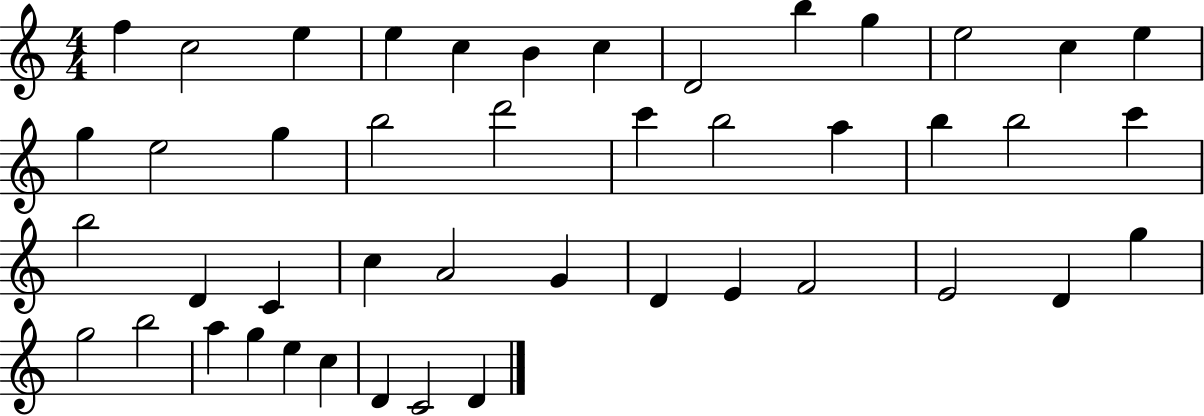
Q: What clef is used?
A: treble